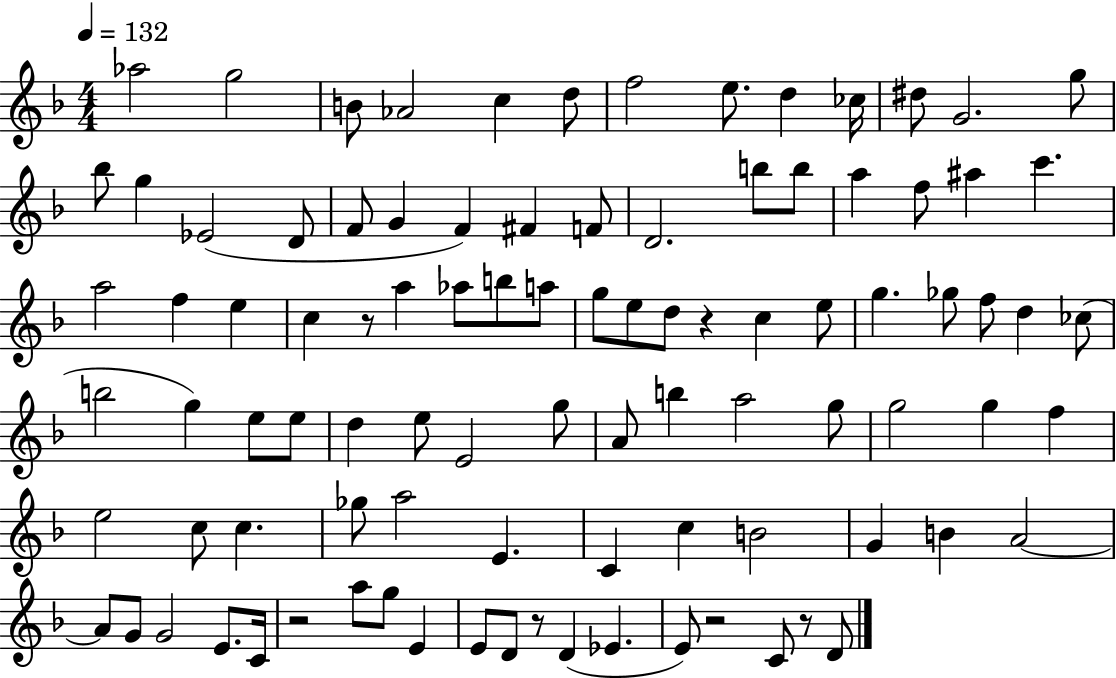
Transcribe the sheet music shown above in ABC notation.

X:1
T:
M:4/4
L:1/8
Q:1/4=132
K:F
_a4 g4 | =B _A4 c2 d | f4 e3/2 d2 _c/2 | ^d G6 g |
b g2 (_E4 D | F G2 F2) ^F2 =F | D6 =b =b | a2 f ^a2 c'3 |
a4 f2 e2 | c2 z a2 _a =b =a | g e d z2 c2 e | g3 _g f d2 (_c |
=b4 g2) e e | d2 e E4 g | A =b2 a4 g | g4 g2 f2 |
e4 c c3 | _g a4 E3 | C2 c2 =B4 | G2 =B2 A4- |
A G G4 E3/2 C/2 | z4 a g E2 | E D z (D2 _E3 | E) z4 C z D |]